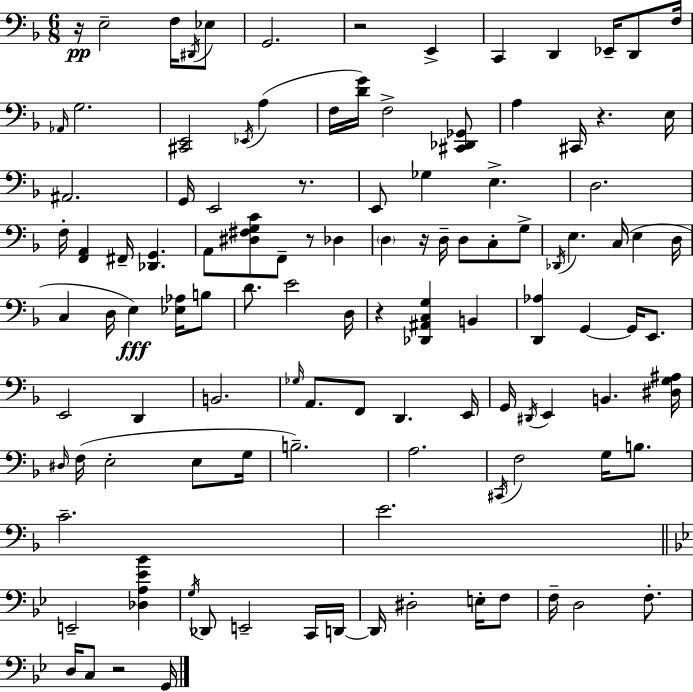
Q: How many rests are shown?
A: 8